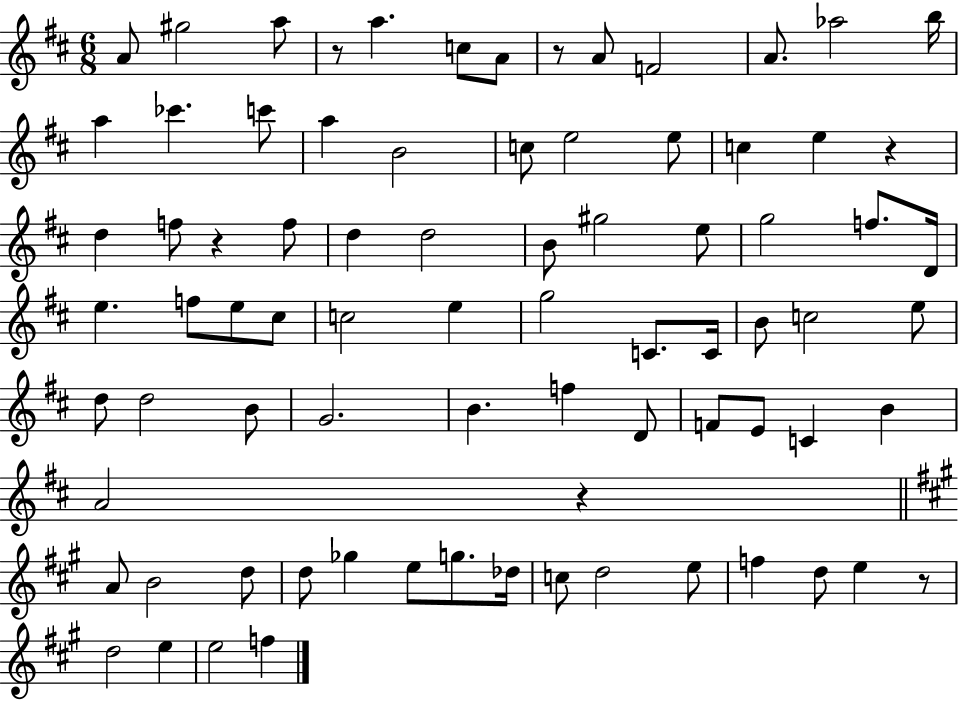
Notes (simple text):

A4/e G#5/h A5/e R/e A5/q. C5/e A4/e R/e A4/e F4/h A4/e. Ab5/h B5/s A5/q Cb6/q. C6/e A5/q B4/h C5/e E5/h E5/e C5/q E5/q R/q D5/q F5/e R/q F5/e D5/q D5/h B4/e G#5/h E5/e G5/h F5/e. D4/s E5/q. F5/e E5/e C#5/e C5/h E5/q G5/h C4/e. C4/s B4/e C5/h E5/e D5/e D5/h B4/e G4/h. B4/q. F5/q D4/e F4/e E4/e C4/q B4/q A4/h R/q A4/e B4/h D5/e D5/e Gb5/q E5/e G5/e. Db5/s C5/e D5/h E5/e F5/q D5/e E5/q R/e D5/h E5/q E5/h F5/q